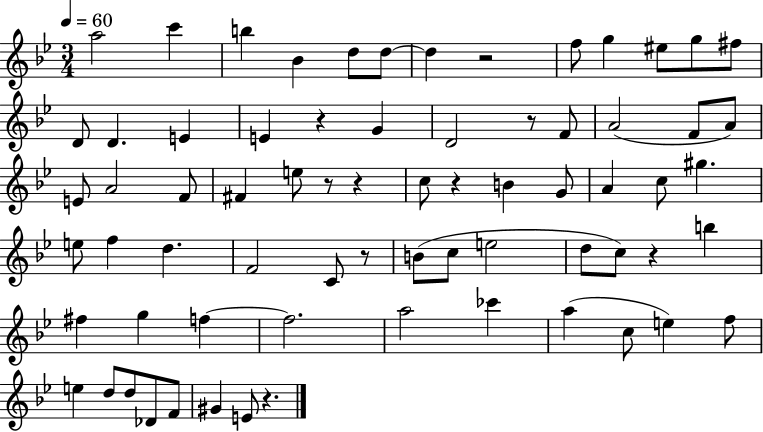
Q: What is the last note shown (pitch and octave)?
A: E4